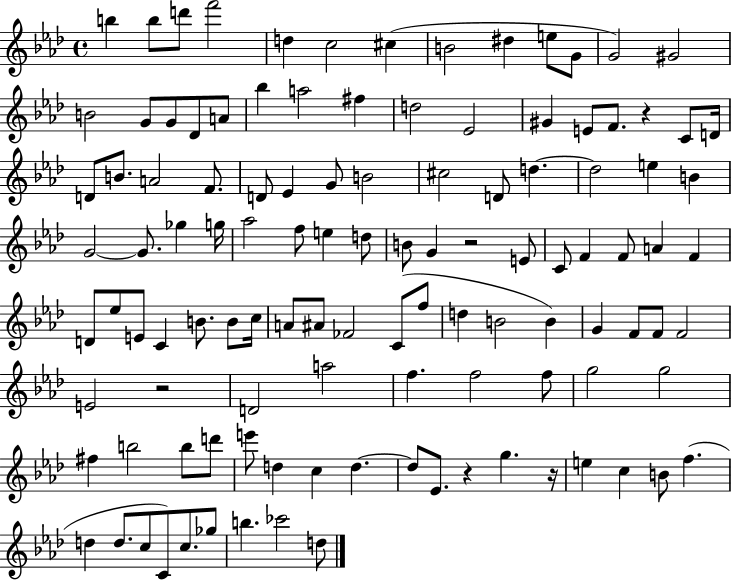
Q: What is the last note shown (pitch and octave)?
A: D5